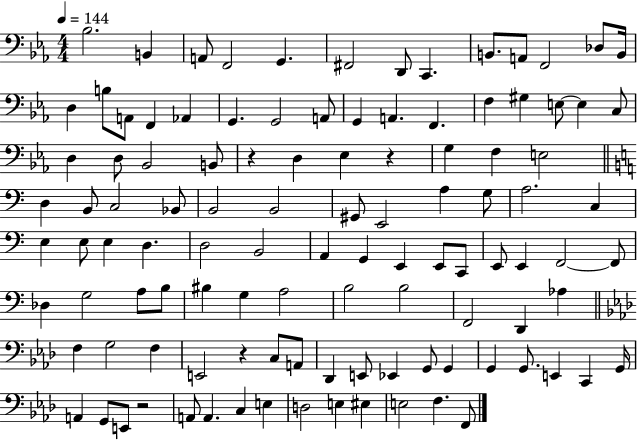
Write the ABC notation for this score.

X:1
T:
M:4/4
L:1/8
Q:1/4=144
K:Eb clef=bass
B,6 =B,,2 | =A,, F,,4 G,,3 | ^F,,4 D,, C,,3 | =B,,3/2 =A,, F,,4 _D, =B,,/2 |
D,2 =B, =A,, F,,2 _A,,2 | G,,3 G,,4 =A,, | G,,2 =A,,3 F,,3 | F,2 ^G,2 =E,- =E,2 C, |
D,2 D, B,,4 =B,, | z2 D,2 E,2 z2 | G,2 F,2 =E,4 ||
K:C clef=bass
D,2 B,, C,4 _B,, | B,,4 B,,4 | ^G,, E,,4 A,2 =G, | A,6 C,2 |
E,2 E, E,2 D,3 | D,4 B,,4 | A,,2 G,,2 E,,2 E,, C,, | E,, E,,2 F,,4- F,, |
_D,2 G,4 A, B, | ^B,2 G,2 A,4 | B,4 B,4 | F,,4 D,,2 _A,2 ||
K:Ab clef=bass
F,2 G,4 F,2 | =E,,4 z2 C, =A,, | D,,2 =E,, _E,,2 G,, G,,2 | G,,2 G,,3/2 =E,,2 C,,2 G,,/2 |
=A,,2 G,, =E,, z4 | =A,, =A,,3 C,2 =E,2 | =D,4 =E,2 ^E,2 | =E,4 F,3 F,, |]